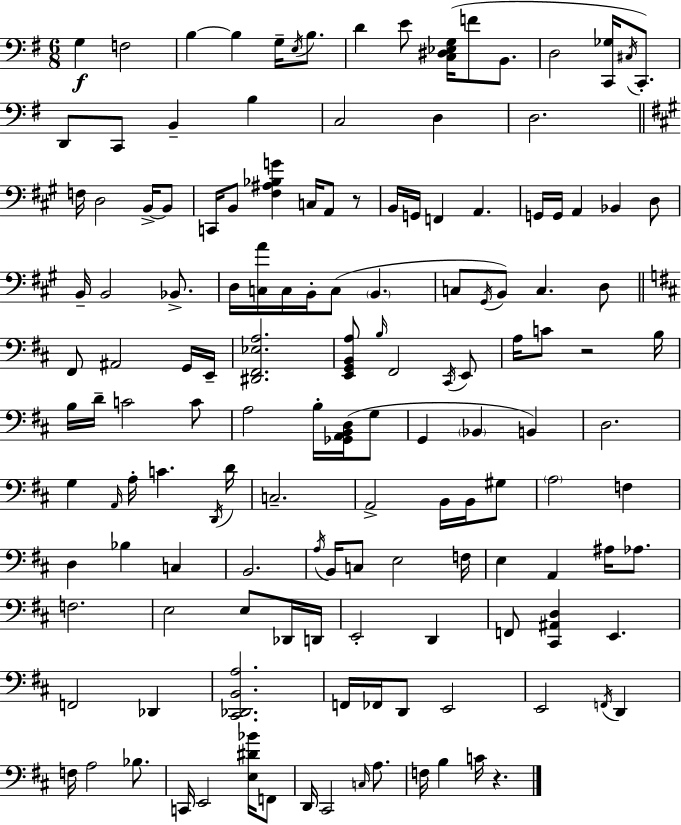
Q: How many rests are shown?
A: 3